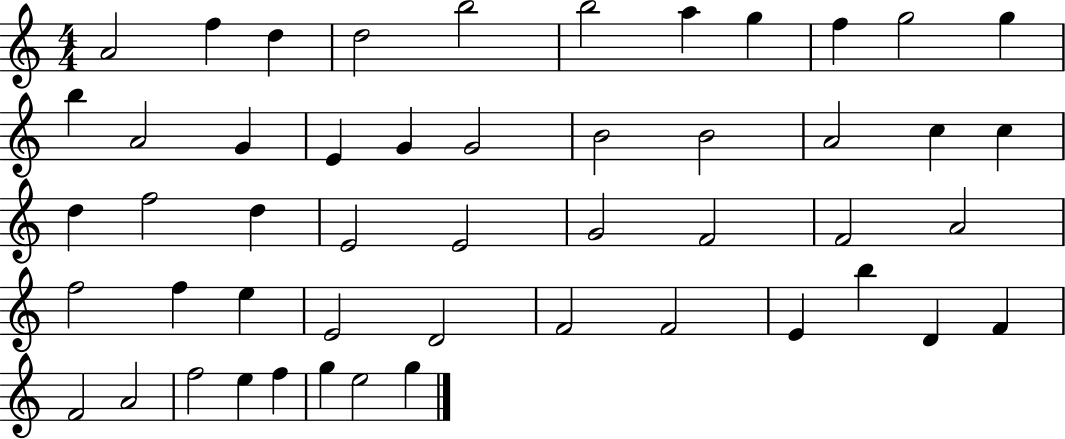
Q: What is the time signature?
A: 4/4